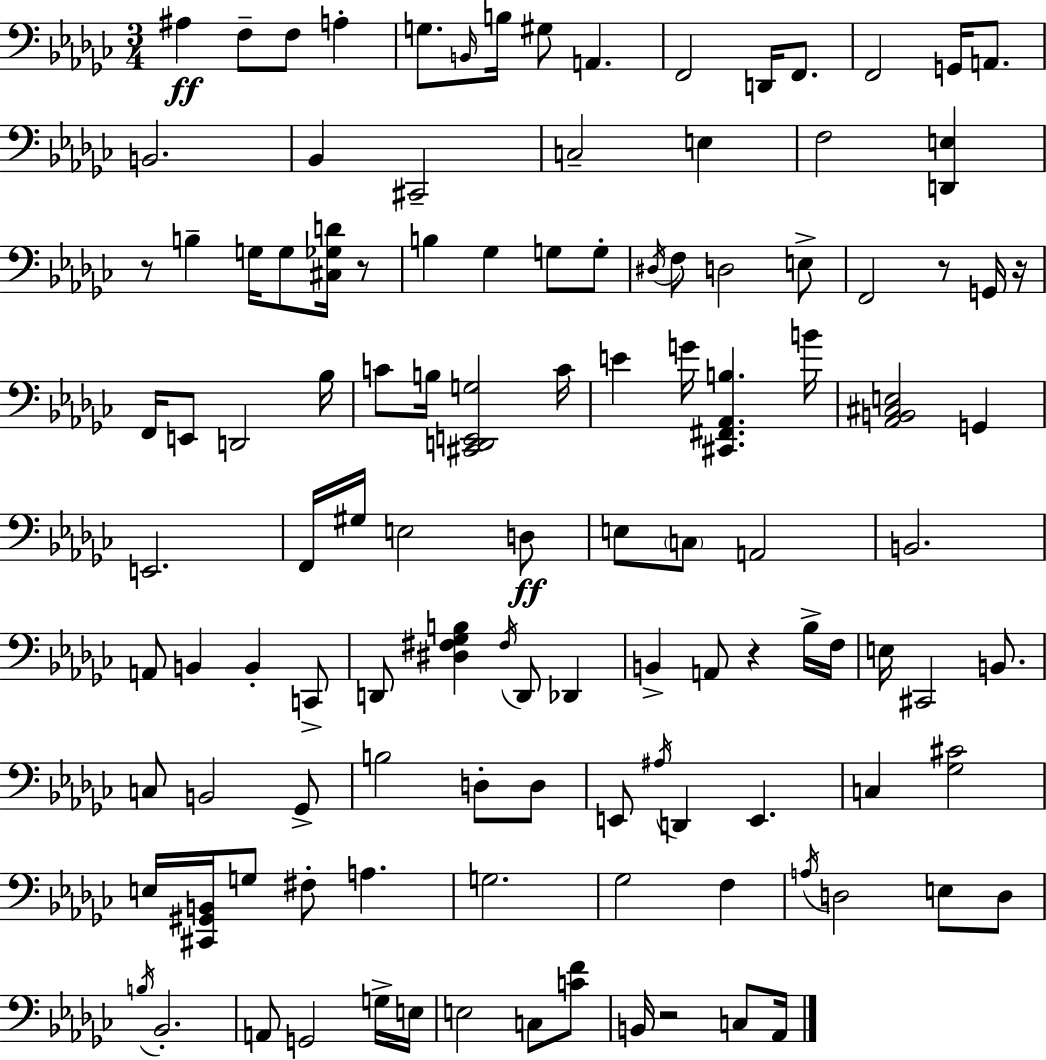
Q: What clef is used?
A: bass